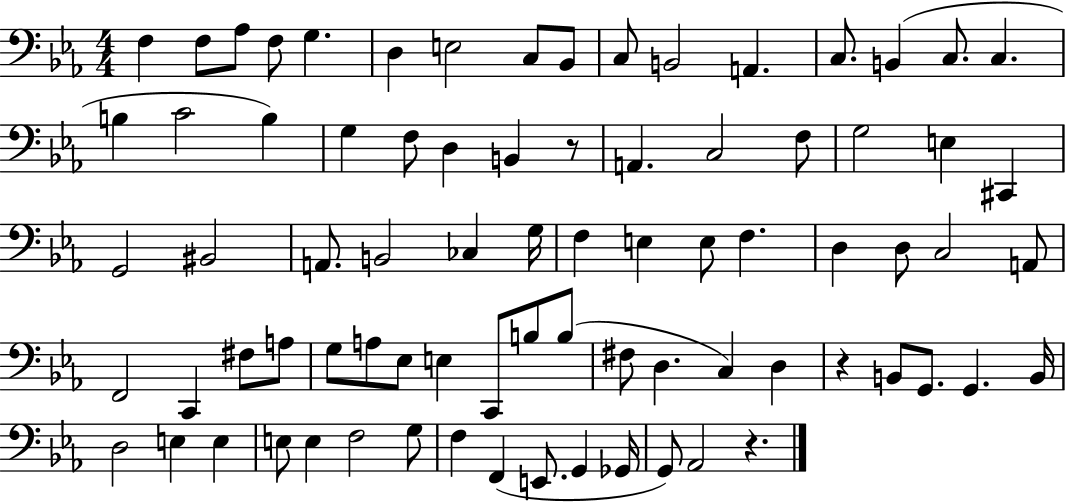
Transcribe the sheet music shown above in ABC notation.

X:1
T:
M:4/4
L:1/8
K:Eb clef=bass
F,2 F, A, F, G,3 | D,2 =E,4 C, B,, | C, =B,,4 =A,,3 | C,3/2 (=B,,2 C,3/2 C,3 |
=B,2 C4 =B,2) | G,2 F, D,2 =B,,2 z | =A,,3 C,4 F, | G,4 =E,2 ^C,,2 |
G,,4 ^B,,4 | =A,,3/2 =B,,4 _C,2 G,/2 | F,2 =E,2 =E, F,3 | D,2 D, C,4 =A,, |
F,,4 C,,2 ^F, =A, | G, =A, E, =E,2 C,, =B, (=B, | ^F, D,3 C,2) D,2 | z2 =B,, G,,3/2 G,,3 =B,,/2 |
D,4 =E,2 =E,2 | =E, =E,2 F,4 G, | F,2 (F,,2 =E,,3/2 G,,2 _G,,/2 | G,,) A,,4 z3 |]